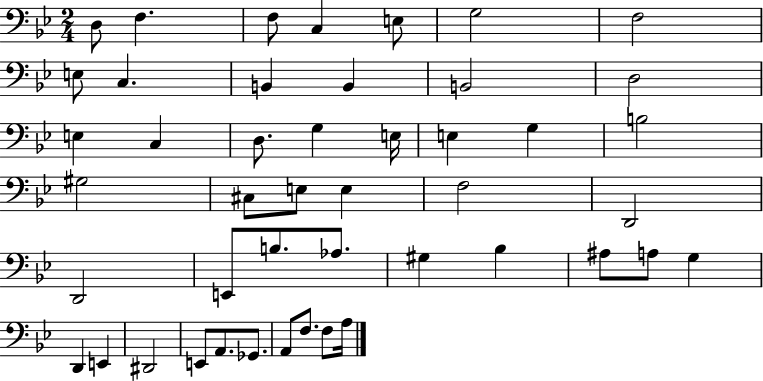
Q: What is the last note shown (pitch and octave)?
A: A3